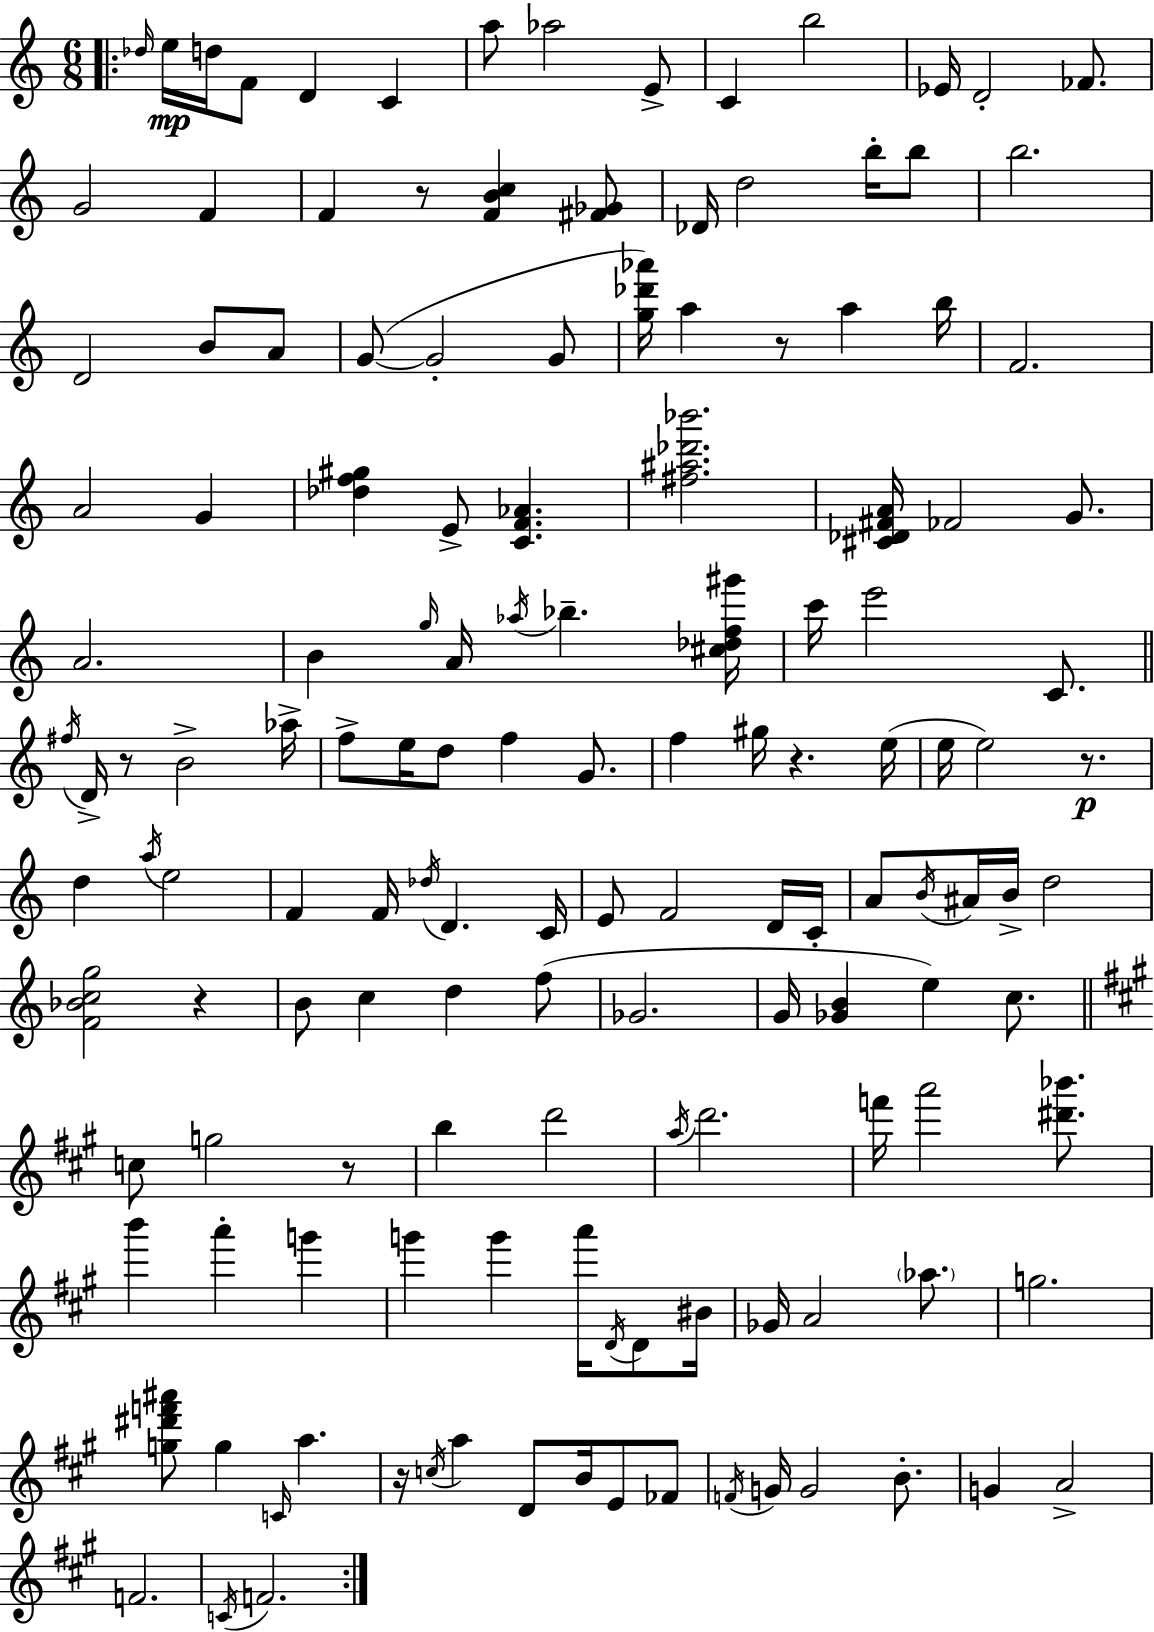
X:1
T:
M:6/8
L:1/8
K:C
|: {_d/2} !mp!e/2 =d/2 F =D2 C2 | a _a4 !accent!E | C2 b4 | _E/2 .D4 _F3/2 |
G4 F2 | F2 z [FBc]2 [^F_G] | _D/2 =d4 .b/2 b | b6 |
D4 B A | (G- .G4 G | [g_d'_a']/2) =a2 z =a2 b/2 | F6 |
A4 G2 | [_df^g]2 !accent!E [CF_A]3 | [^f^a_d'_b']6 | [^C_D^FA]/2 _F4 G3/2 |
A6 | B2 {g/2} A/2 {/_a/2} !tenuto!_b3 [^c_df^g']/2 | c'/2 e'4 C3/2 ||
K:Am
{/^f/2} !accent!D/2 z !accent!B4 !accent!_a/2 | !accent!f e/2 d f2 G3/2 | f2 ^g/2 z3 (e/2 | e/2 e4) !p!z3/2 |
d2 {/a/2} e4 | F2 F/2 {/_d/2} =D3 C/2 | E F4 D/2 .C/2 | A {/B/2} ^A/2 !accent!B/2 d4 |
[F_Bcg]4 z2 | B c2 d2 (f | _G6 | G/2 [_GB]2 e2) c3/2 ||
K:A
=c =g4 z | b2 d'4 | {/a/2} d'6 | =f'/2 a'4 [^d'_b']3/2 |
b'2 .a'2 =g'2 | =g'2 =g'2 a'/2 {/D/2} D ^B/2 | _G/2 A4 _a3/2 | =g6 |
[=g^d'=f'^a'] =g2 {=C/2} =a3 | z/2 {/=c/2} a2 D B/2 E _F | {/=F/2} =G/2 =G4 .B3/2 | =G2 !accent!A4 |
=F6 | {/=C/2} =F6 :|